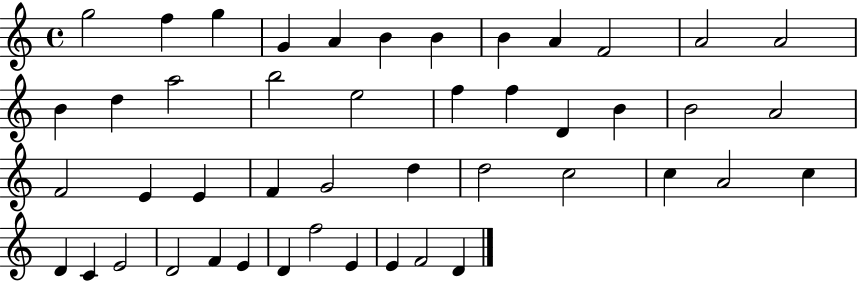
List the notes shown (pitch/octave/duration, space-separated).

G5/h F5/q G5/q G4/q A4/q B4/q B4/q B4/q A4/q F4/h A4/h A4/h B4/q D5/q A5/h B5/h E5/h F5/q F5/q D4/q B4/q B4/h A4/h F4/h E4/q E4/q F4/q G4/h D5/q D5/h C5/h C5/q A4/h C5/q D4/q C4/q E4/h D4/h F4/q E4/q D4/q F5/h E4/q E4/q F4/h D4/q